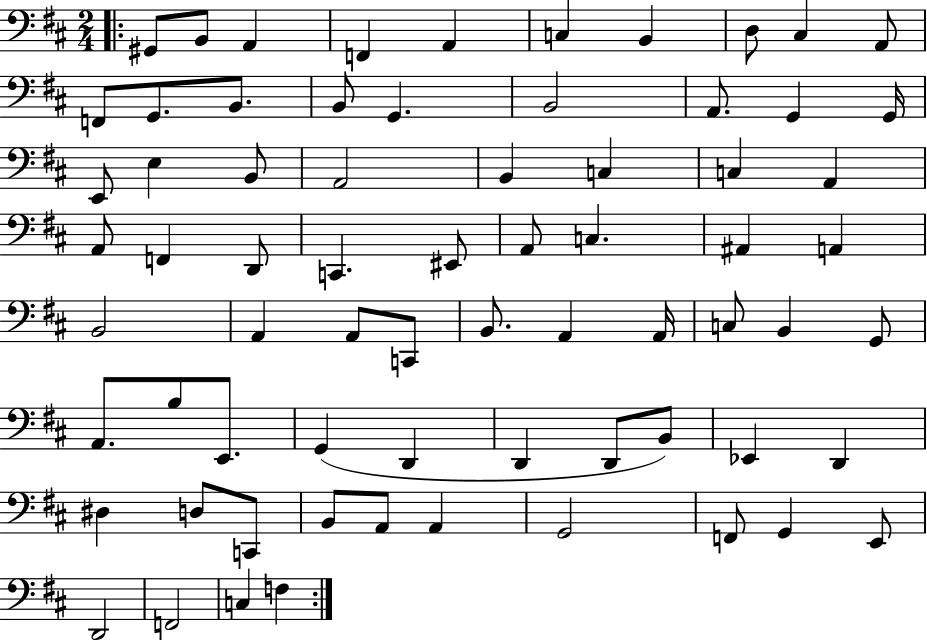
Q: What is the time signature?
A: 2/4